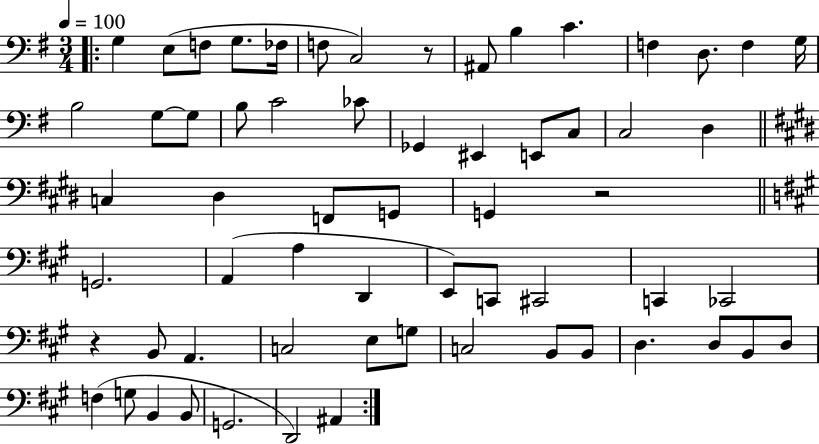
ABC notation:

X:1
T:
M:3/4
L:1/8
Q:1/4=100
K:G clef=bass
|: G,2 (E, =F, G,3/2 _F,/2 | =F, C,4) z | ^A,, B,2 C3 | =F,2 D,3/2 =F,2 G,/2 |
B,4 G,- G, | B, C4 _C | _G,,2 ^E,,2 =E,, C, | C,4 D,2 ||
K:E clef=bass
=C,2 D,2 =F,, =G,, | =G,,2 z4 ||
K:A clef=bass
=G,,6 | (A,,2 A,2 D,,2 | E,,) =C,, ^C,,4 | =C,,2 _C,,4 |
z2 B,, A,,3 | =C,4 E, =G, | =C,4 B,, B,, | D,3 D, B,, D, |
(=F,2 =G, B,,2 B,, | =G,,6 | D,,4) ^A,,2 :|